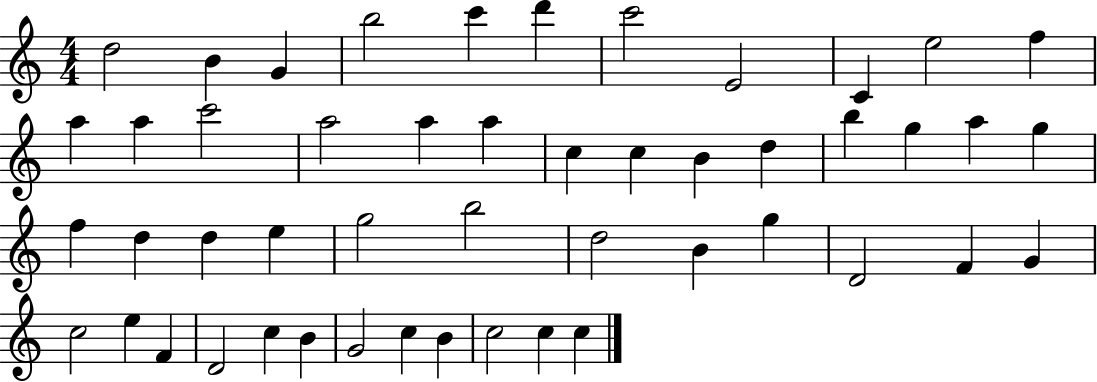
{
  \clef treble
  \numericTimeSignature
  \time 4/4
  \key c \major
  d''2 b'4 g'4 | b''2 c'''4 d'''4 | c'''2 e'2 | c'4 e''2 f''4 | \break a''4 a''4 c'''2 | a''2 a''4 a''4 | c''4 c''4 b'4 d''4 | b''4 g''4 a''4 g''4 | \break f''4 d''4 d''4 e''4 | g''2 b''2 | d''2 b'4 g''4 | d'2 f'4 g'4 | \break c''2 e''4 f'4 | d'2 c''4 b'4 | g'2 c''4 b'4 | c''2 c''4 c''4 | \break \bar "|."
}